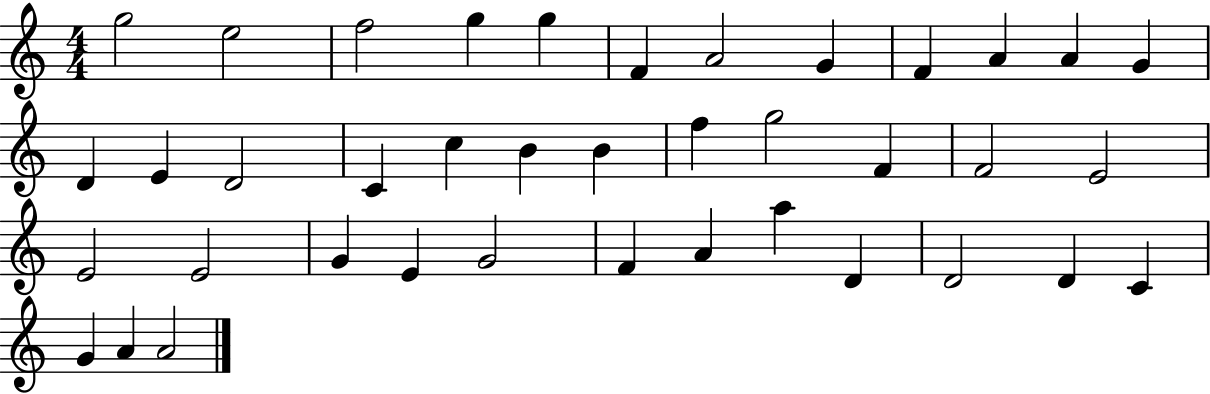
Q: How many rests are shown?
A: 0